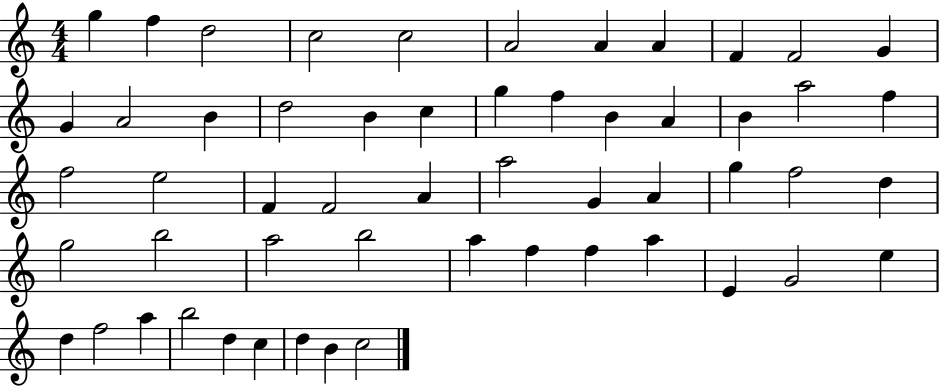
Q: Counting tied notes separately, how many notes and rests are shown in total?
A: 55